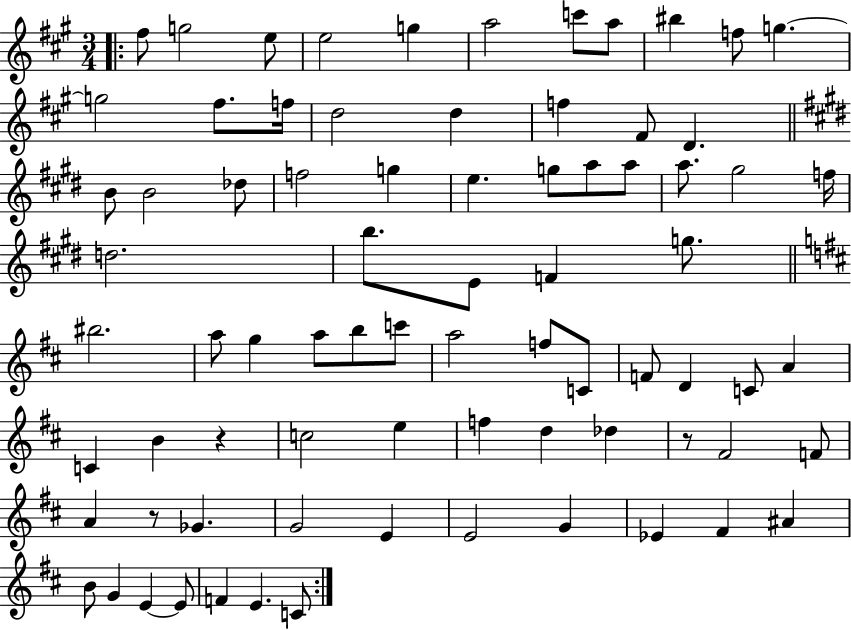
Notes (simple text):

F#5/e G5/h E5/e E5/h G5/q A5/h C6/e A5/e B#5/q F5/e G5/q. G5/h F#5/e. F5/s D5/h D5/q F5/q F#4/e D4/q. B4/e B4/h Db5/e F5/h G5/q E5/q. G5/e A5/e A5/e A5/e. G#5/h F5/s D5/h. B5/e. E4/e F4/q G5/e. B#5/h. A5/e G5/q A5/e B5/e C6/e A5/h F5/e C4/e F4/e D4/q C4/e A4/q C4/q B4/q R/q C5/h E5/q F5/q D5/q Db5/q R/e F#4/h F4/e A4/q R/e Gb4/q. G4/h E4/q E4/h G4/q Eb4/q F#4/q A#4/q B4/e G4/q E4/q E4/e F4/q E4/q. C4/e